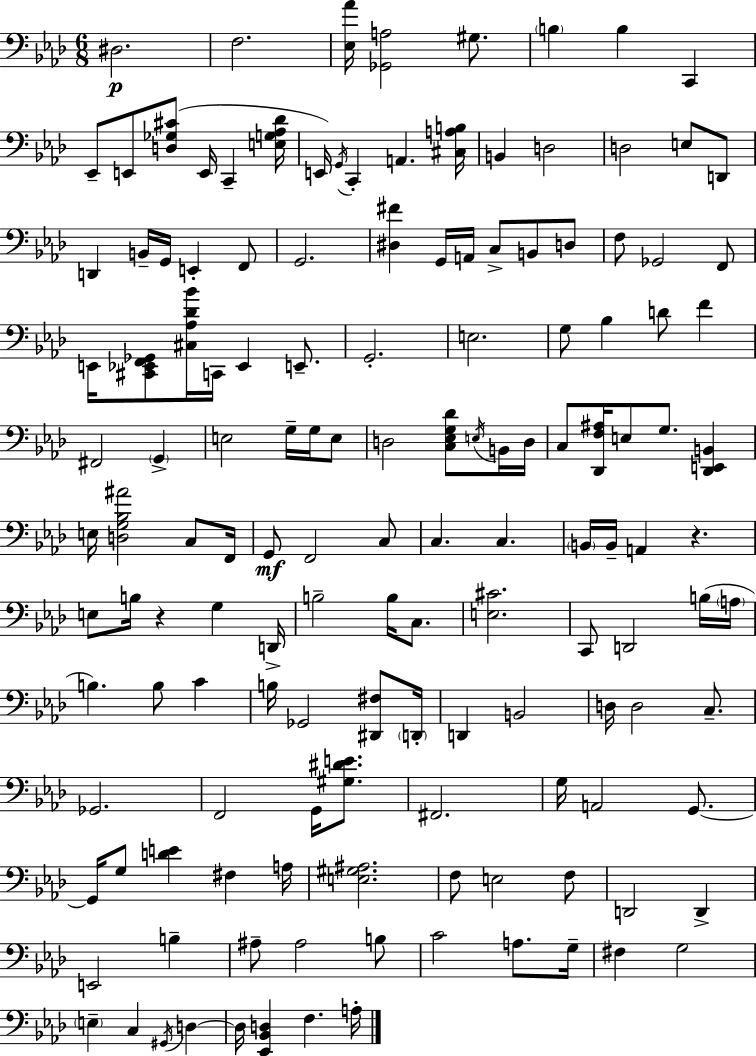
D#3/h. F3/h. [Eb3,Ab4]/s [Gb2,A3]/h G#3/e. B3/q B3/q C2/q Eb2/e E2/e [D3,Gb3,C#4]/e E2/s C2/q [E3,G3,Ab3,Db4]/s E2/s {G2/s} C2/q A2/q. [C#3,A3,B3]/s B2/q D3/h D3/h E3/e D2/e D2/q B2/s G2/s E2/q F2/e G2/h. [D#3,F#4]/q G2/s A2/s C3/e B2/e D3/e F3/e Gb2/h F2/e E2/s [C#2,Eb2,F2,Gb2]/e [C#3,Ab3,Db4,Bb4]/s C2/s Eb2/q E2/e. G2/h. E3/h. G3/e Bb3/q D4/e F4/q F#2/h G2/q E3/h G3/s G3/s E3/e D3/h [C3,Eb3,G3,Db4]/e {E3/s} B2/s D3/s C3/e [Db2,F3,A#3]/s E3/e G3/e. [Db2,E2,B2]/q E3/s [D3,G3,Bb3,A#4]/h C3/e F2/s G2/e F2/h C3/e C3/q. C3/q. B2/s B2/s A2/q R/q. E3/e B3/s R/q G3/q D2/s B3/h B3/s C3/e. [E3,C#4]/h. C2/e D2/h B3/s A3/s B3/q. B3/e C4/q B3/s Gb2/h [D#2,F#3]/e D2/s D2/q B2/h D3/s D3/h C3/e. Gb2/h. F2/h G2/s [G#3,D#4,E4]/e. F#2/h. G3/s A2/h G2/e. G2/s G3/e [D4,E4]/q F#3/q A3/s [E3,G#3,A#3]/h. F3/e E3/h F3/e D2/h D2/q E2/h B3/q A#3/e A#3/h B3/e C4/h A3/e. G3/s F#3/q G3/h E3/q C3/q {G#2/s} D3/q D3/s [Eb2,Bb2,D3]/q F3/q. A3/s